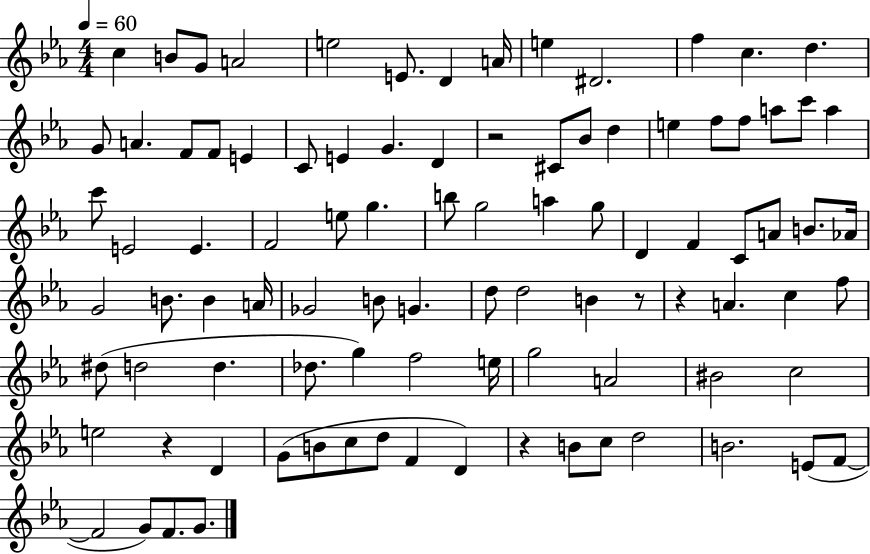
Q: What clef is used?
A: treble